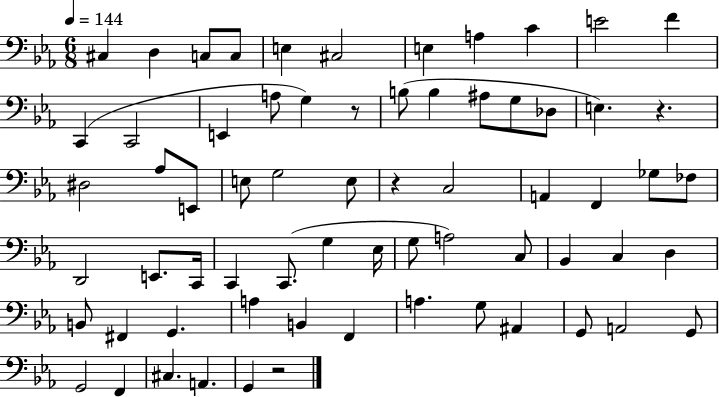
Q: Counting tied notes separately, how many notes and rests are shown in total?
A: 67